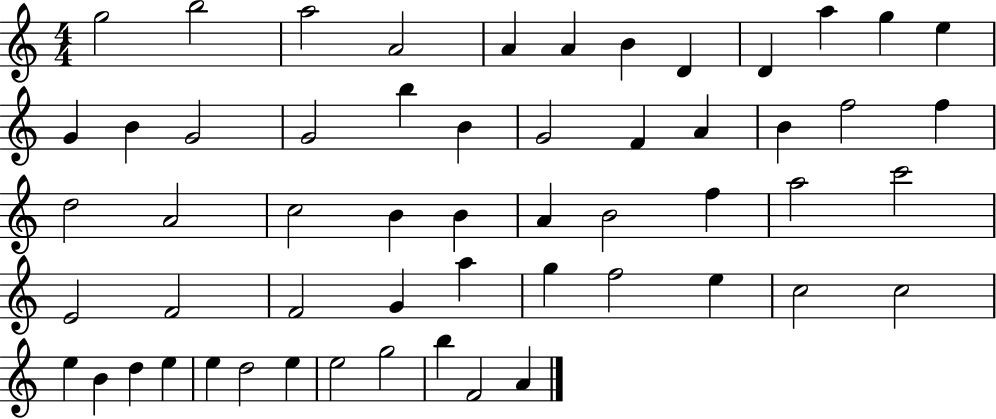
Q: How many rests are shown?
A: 0